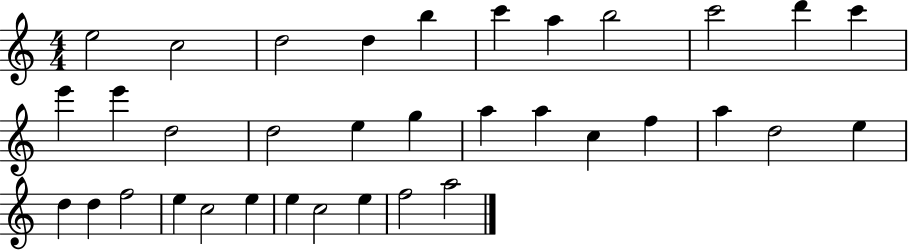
X:1
T:
M:4/4
L:1/8
K:C
e4 c4 | d4 d2 b2 | c'2 a2 b4 | c'4 d'2 c'2 |
e'2 e'2 d4 | d4 e2 g2 | a2 a2 c2 f2 | a2 d4 e2 |
d2 d2 f4 | e2 c4 e2 | e2 c4 e2 | f4 a4 |]